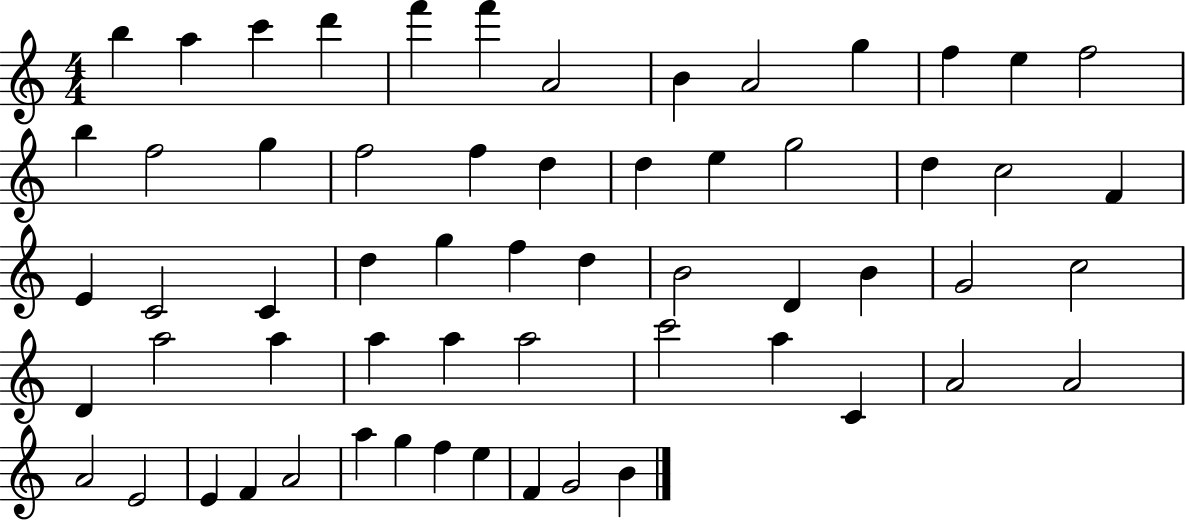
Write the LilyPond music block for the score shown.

{
  \clef treble
  \numericTimeSignature
  \time 4/4
  \key c \major
  b''4 a''4 c'''4 d'''4 | f'''4 f'''4 a'2 | b'4 a'2 g''4 | f''4 e''4 f''2 | \break b''4 f''2 g''4 | f''2 f''4 d''4 | d''4 e''4 g''2 | d''4 c''2 f'4 | \break e'4 c'2 c'4 | d''4 g''4 f''4 d''4 | b'2 d'4 b'4 | g'2 c''2 | \break d'4 a''2 a''4 | a''4 a''4 a''2 | c'''2 a''4 c'4 | a'2 a'2 | \break a'2 e'2 | e'4 f'4 a'2 | a''4 g''4 f''4 e''4 | f'4 g'2 b'4 | \break \bar "|."
}